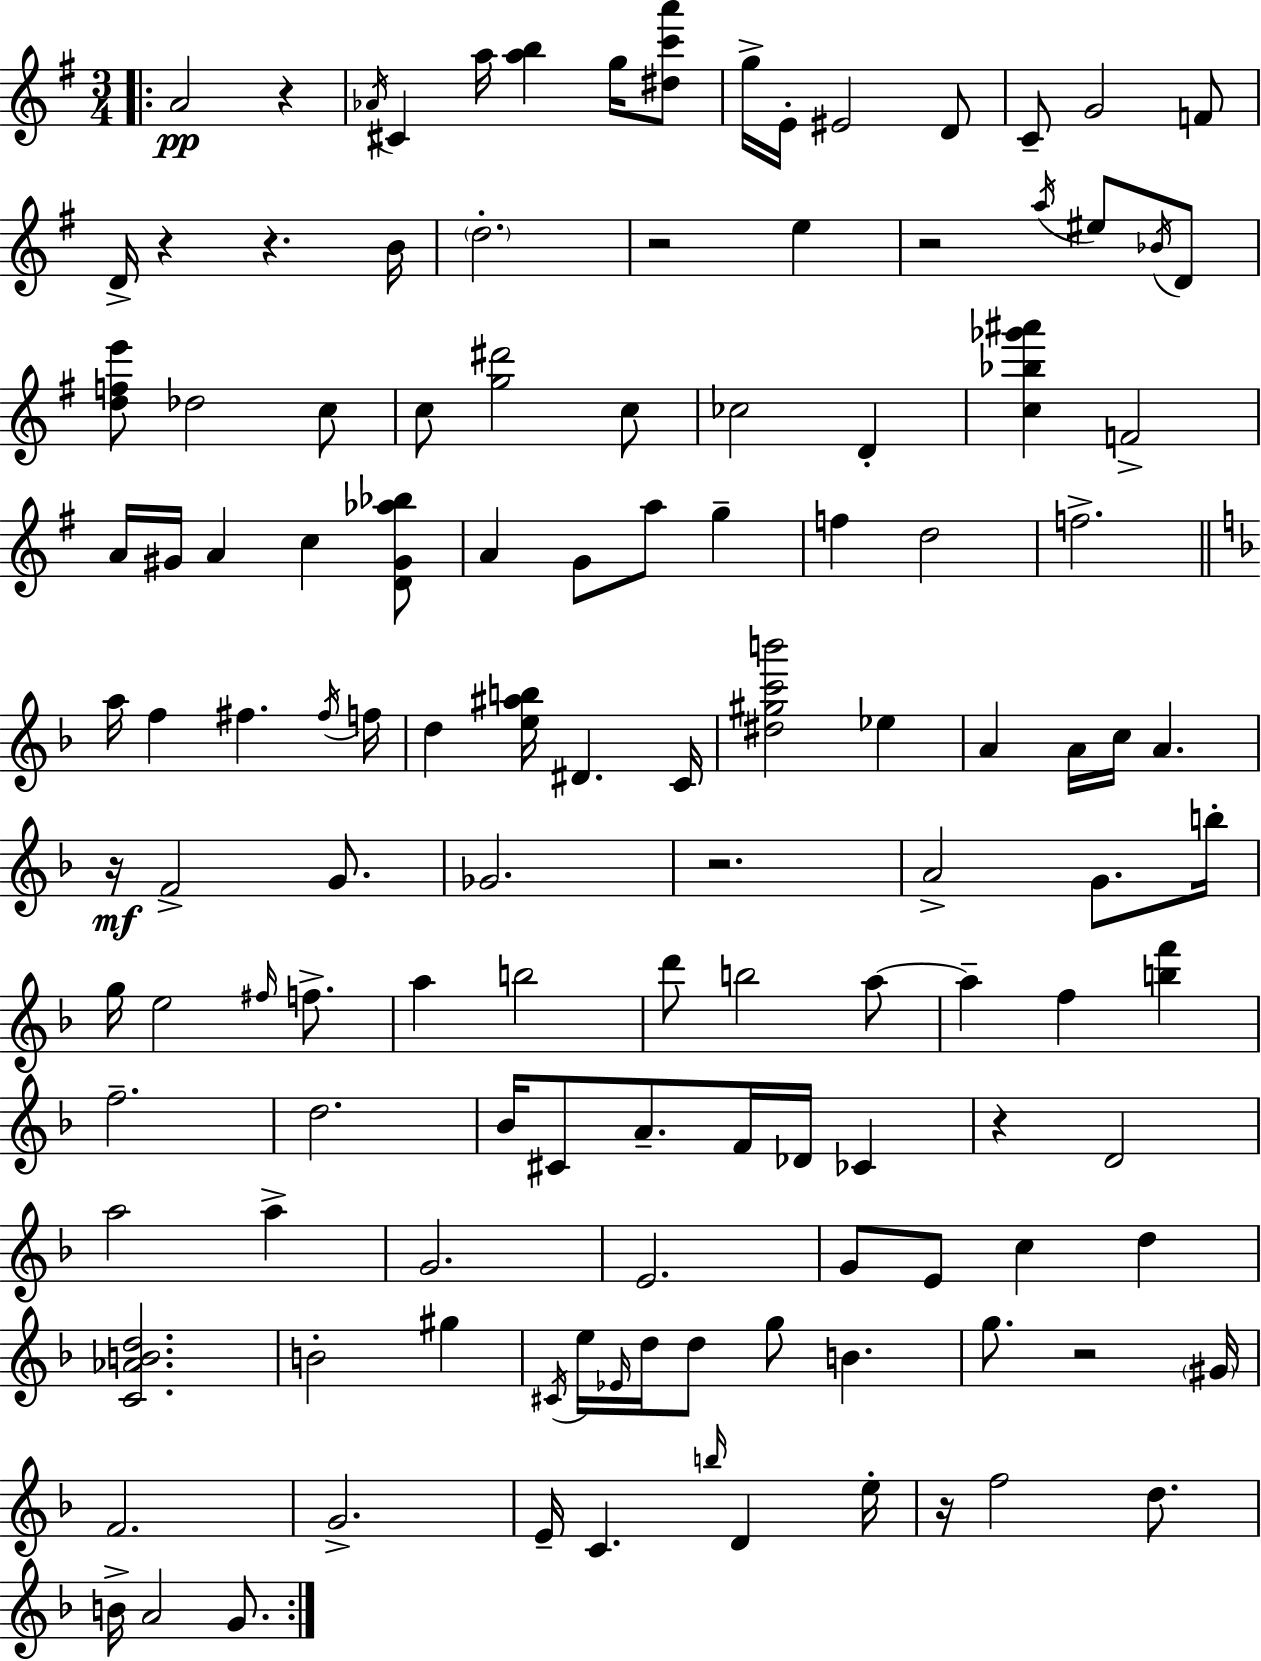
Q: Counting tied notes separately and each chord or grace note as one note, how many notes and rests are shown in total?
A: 128